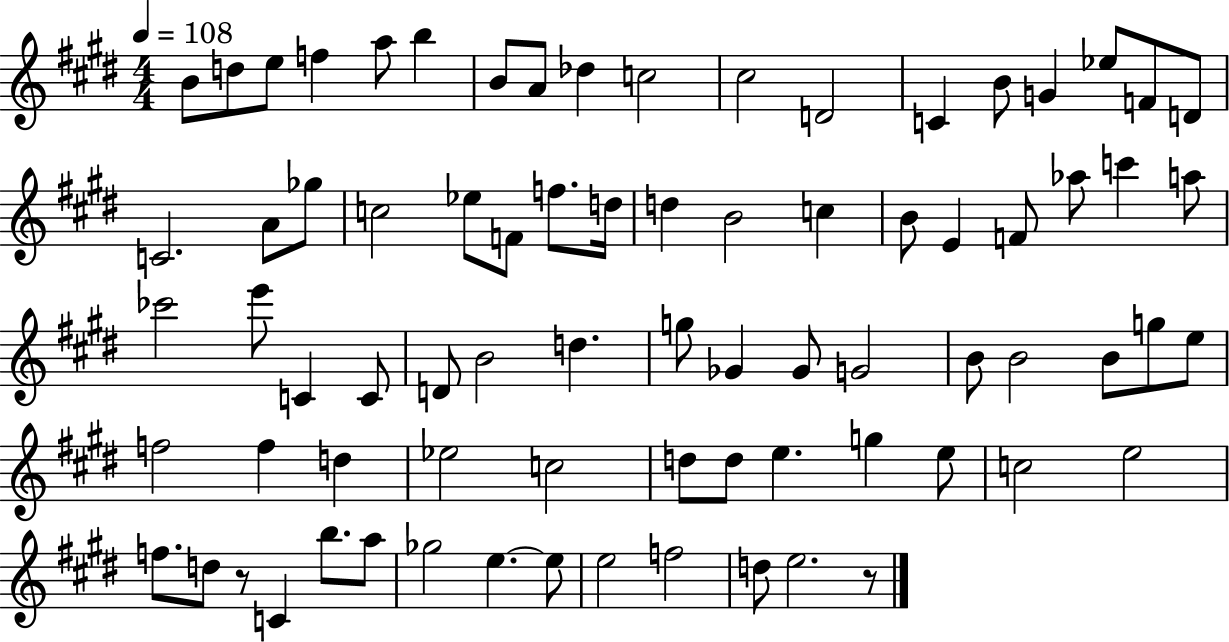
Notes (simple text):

B4/e D5/e E5/e F5/q A5/e B5/q B4/e A4/e Db5/q C5/h C#5/h D4/h C4/q B4/e G4/q Eb5/e F4/e D4/e C4/h. A4/e Gb5/e C5/h Eb5/e F4/e F5/e. D5/s D5/q B4/h C5/q B4/e E4/q F4/e Ab5/e C6/q A5/e Cb6/h E6/e C4/q C4/e D4/e B4/h D5/q. G5/e Gb4/q Gb4/e G4/h B4/e B4/h B4/e G5/e E5/e F5/h F5/q D5/q Eb5/h C5/h D5/e D5/e E5/q. G5/q E5/e C5/h E5/h F5/e. D5/e R/e C4/q B5/e. A5/e Gb5/h E5/q. E5/e E5/h F5/h D5/e E5/h. R/e